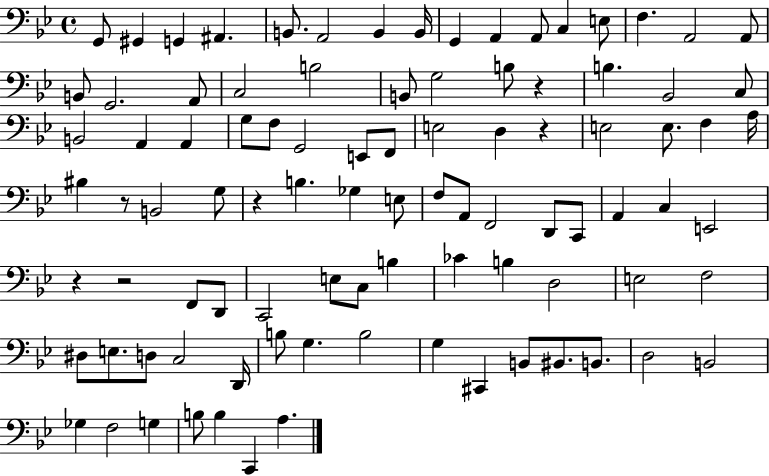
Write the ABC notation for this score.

X:1
T:
M:C
L:1/8
K:Bb clef=bass
G,, ^G,,2 =G,,2 ^A,,3 | =B,,3/2 A,,4 =B,,2 =B,,/2 | G,,2 A,,2 A,, C,2 =E, | F,3 A,,4 A,, |
=B,, G,,6 A,, | C,4 =B,4 | =B,, G,4 =B, z2 | =B,3 _B,,4 C, |
=B,,4 A,,2 A,,2 | G, F, G,,4 =E,, F,, | =E,4 D,2 z2 | =E,4 =E,3/2 F,2 A,/2 |
^B,2 z =B,,4 G, | z2 =B,3 _G,2 =E, | F, A,, F,,4 D,, C,, | A,,2 C,2 =E,,4 |
z2 z4 F,, D,, | C,,4 =E, C, =B,2 | _C2 =B,2 D,4 | =E,4 F,4 |
^D, =E,3/2 =D, C,4 =D,,/2 | =B, G,3 =B,4 | G,2 ^C,,2 =B,, ^B,,3/2 =B,,3/2 | D,4 =B,,4 |
_G,2 F,4 =G,2 | =B, =B,2 C,,2 A,3 |]